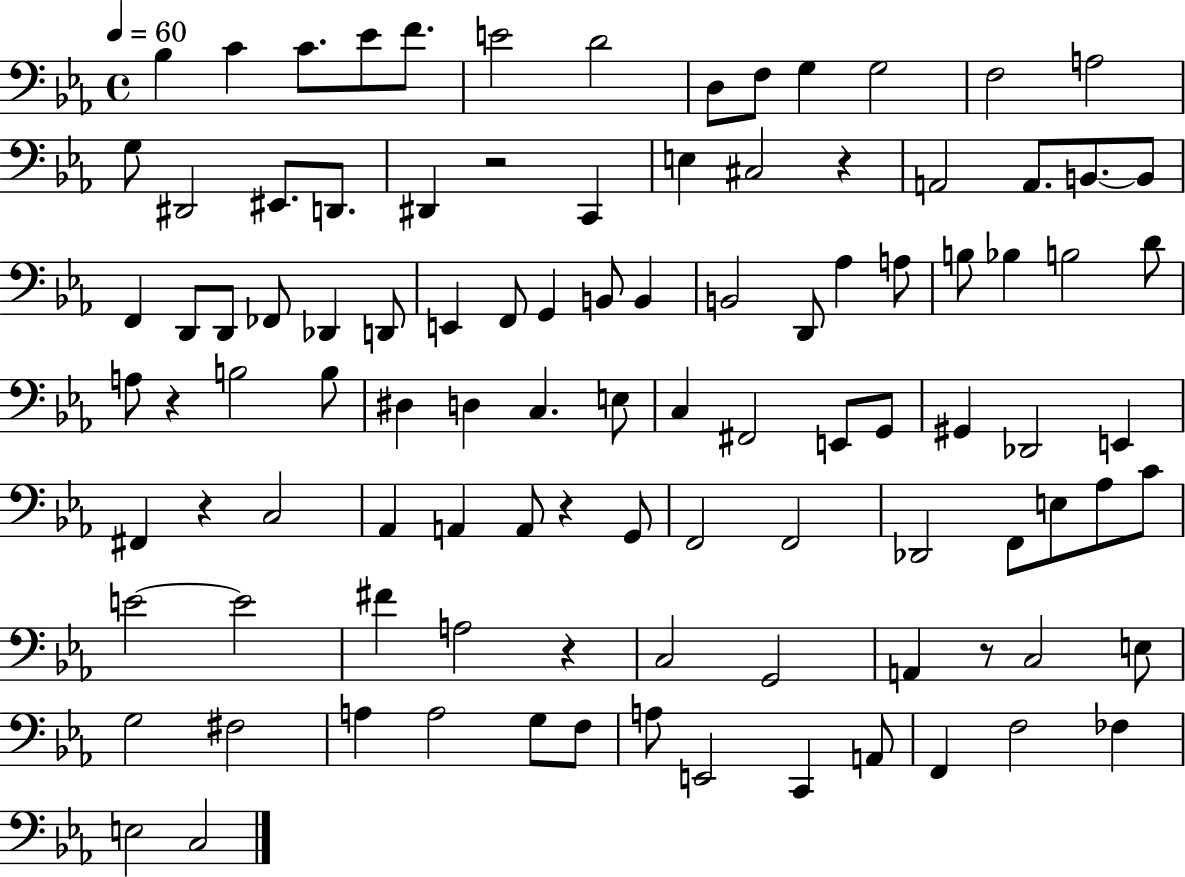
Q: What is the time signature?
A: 4/4